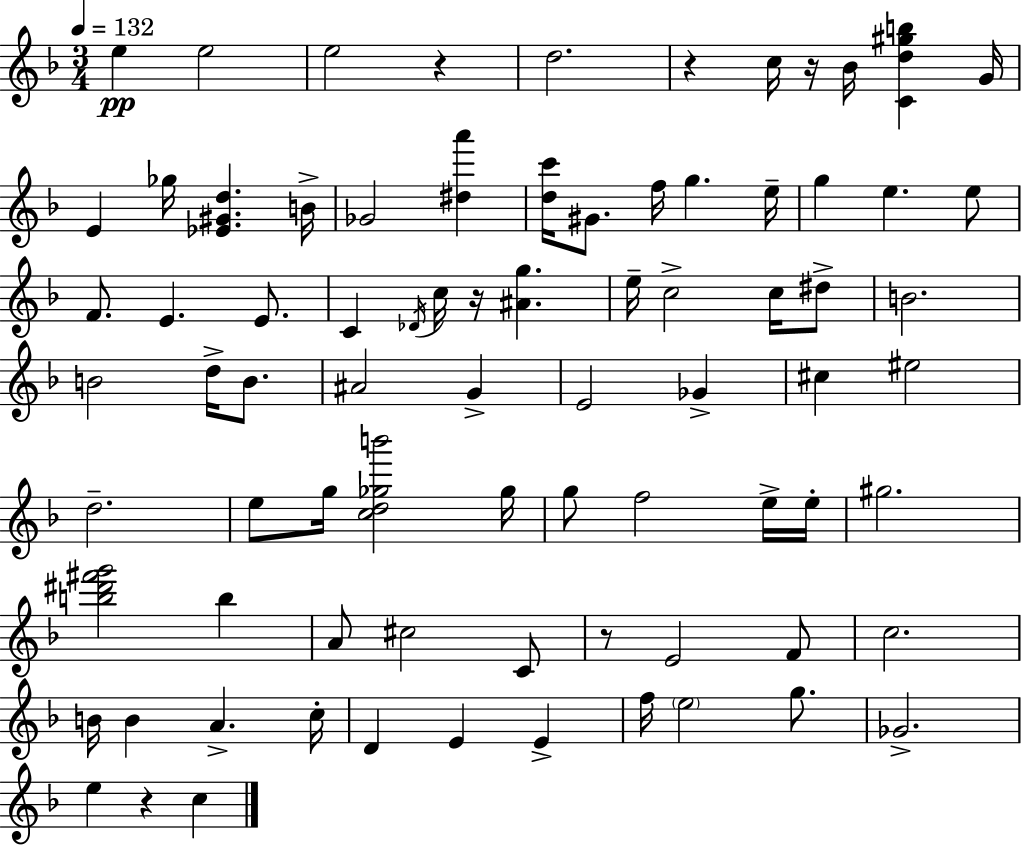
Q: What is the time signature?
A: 3/4